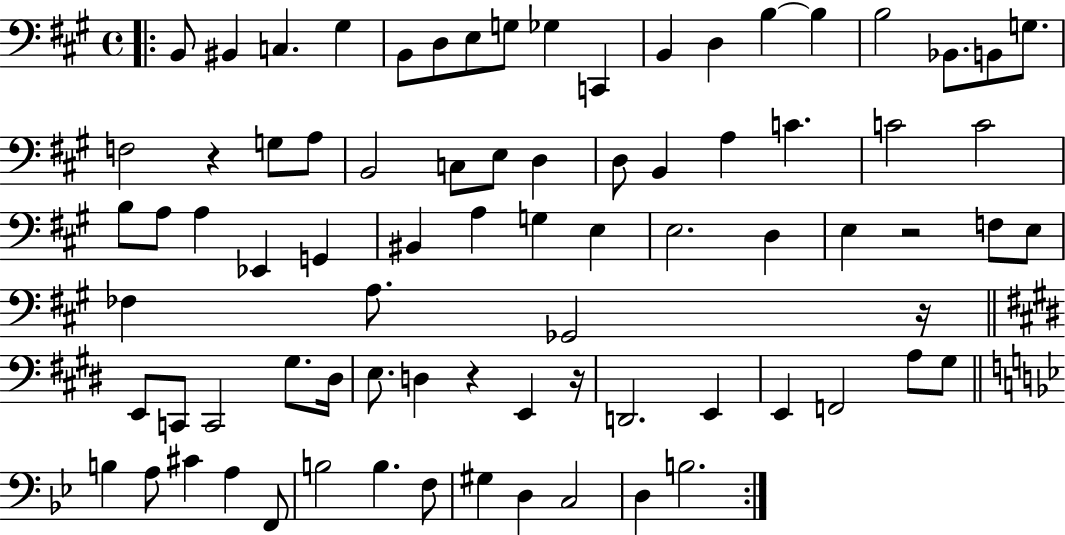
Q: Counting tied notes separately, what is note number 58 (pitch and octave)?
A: E2